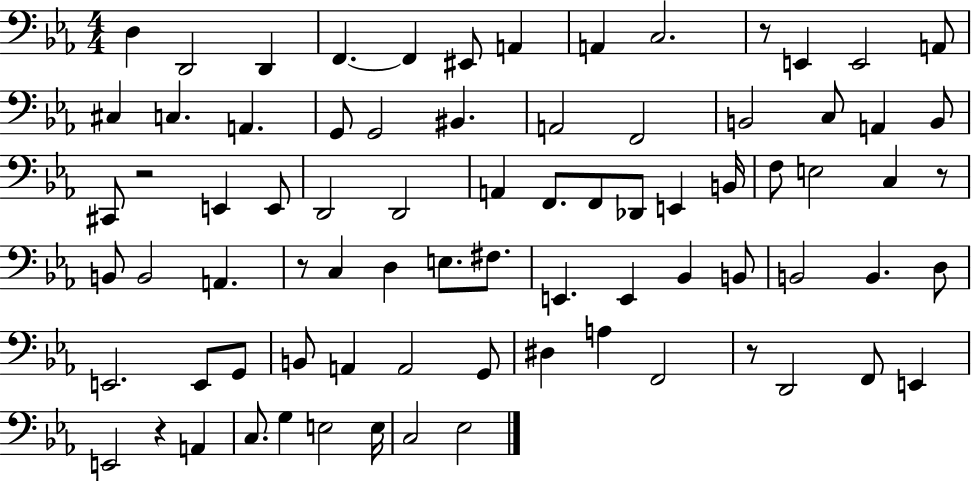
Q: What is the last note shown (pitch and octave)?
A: Eb3